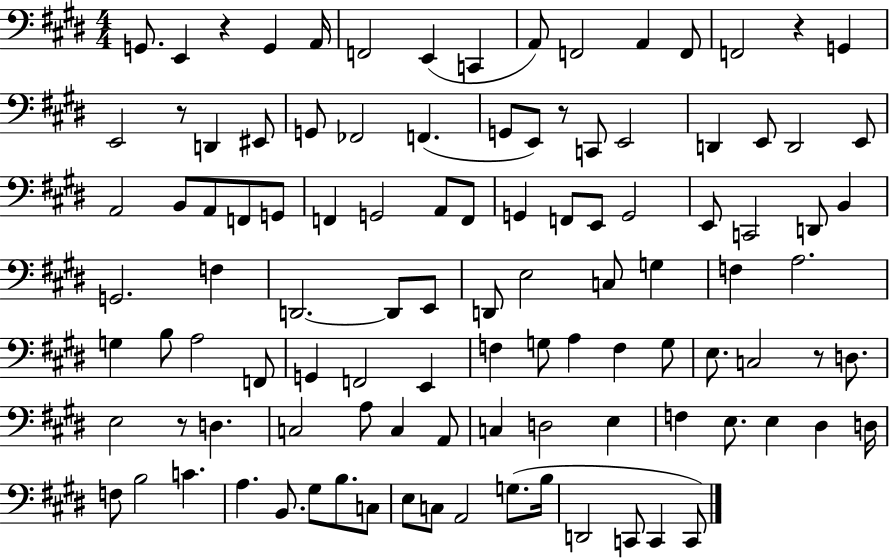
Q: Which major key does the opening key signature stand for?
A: E major